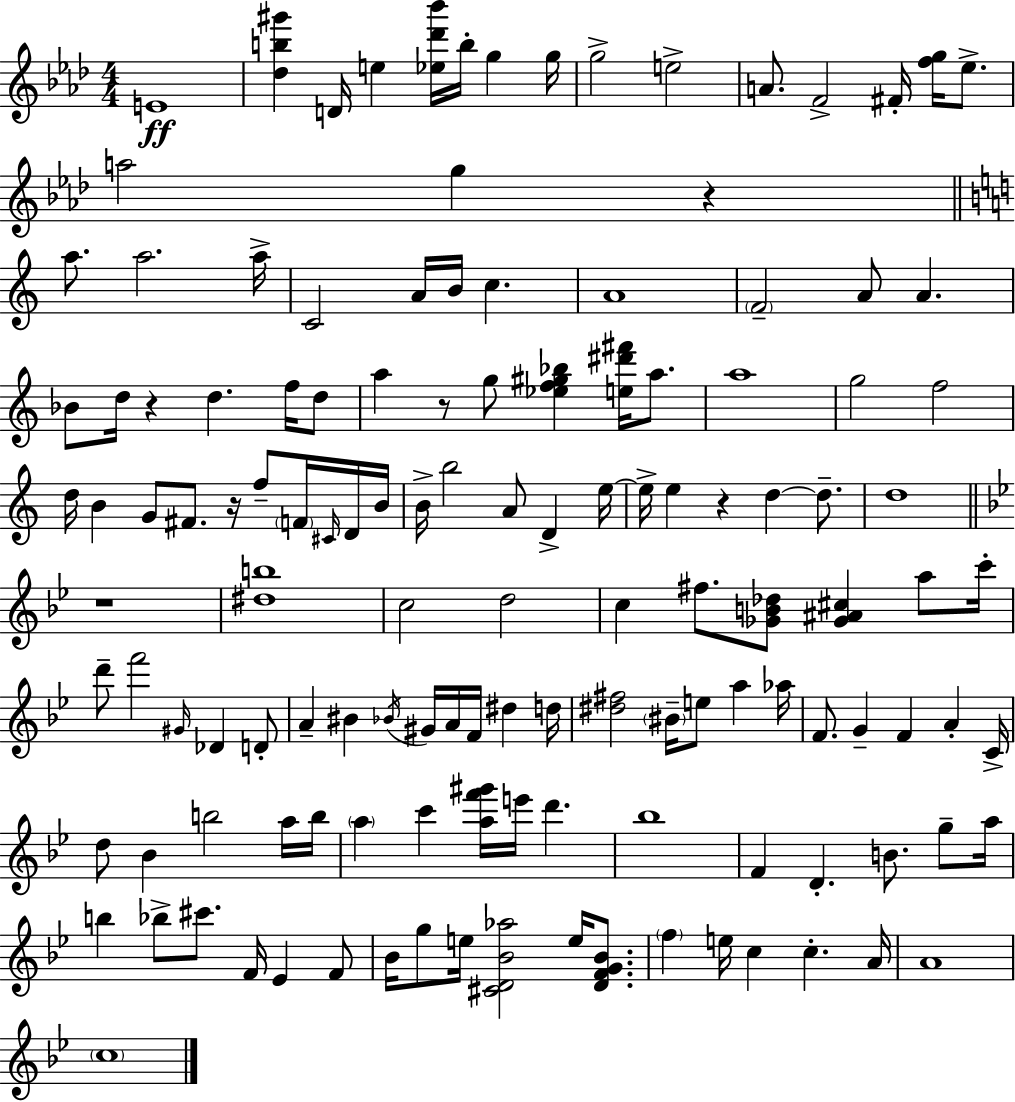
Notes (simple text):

E4/w [Db5,B5,G#6]/q D4/s E5/q [Eb5,Db6,Bb6]/s B5/s G5/q G5/s G5/h E5/h A4/e. F4/h F#4/s [F5,G5]/s Eb5/e. A5/h G5/q R/q A5/e. A5/h. A5/s C4/h A4/s B4/s C5/q. A4/w F4/h A4/e A4/q. Bb4/e D5/s R/q D5/q. F5/s D5/e A5/q R/e G5/e [Eb5,F5,G#5,Bb5]/q [E5,D#6,F#6]/s A5/e. A5/w G5/h F5/h D5/s B4/q G4/e F#4/e. R/s F5/e F4/s {C#4/s} D4/s B4/s B4/s B5/h A4/e D4/q E5/s E5/s E5/q R/q D5/q D5/e. D5/w R/w [D#5,B5]/w C5/h D5/h C5/q F#5/e. [Gb4,B4,Db5]/e [Gb4,A#4,C#5]/q A5/e C6/s D6/e F6/h {G#4/s} Db4/q D4/e A4/q B#4/q {Bb4/s} G#4/s A4/s F4/s D#5/q D5/s [D#5,F#5]/h B#4/s E5/e A5/q Ab5/s F4/e. G4/q F4/q A4/q C4/s D5/e Bb4/q B5/h A5/s B5/s A5/q C6/q [A5,F6,G#6]/s E6/s D6/q. Bb5/w F4/q D4/q. B4/e. G5/e A5/s B5/q Bb5/e C#6/e. F4/s Eb4/q F4/e Bb4/s G5/e E5/s [C#4,D4,Bb4,Ab5]/h E5/s [D4,F4,G4,Bb4]/e. F5/q E5/s C5/q C5/q. A4/s A4/w C5/w